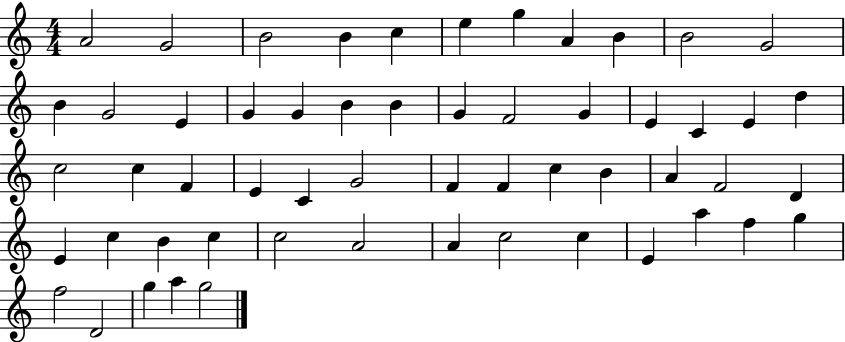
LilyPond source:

{
  \clef treble
  \numericTimeSignature
  \time 4/4
  \key c \major
  a'2 g'2 | b'2 b'4 c''4 | e''4 g''4 a'4 b'4 | b'2 g'2 | \break b'4 g'2 e'4 | g'4 g'4 b'4 b'4 | g'4 f'2 g'4 | e'4 c'4 e'4 d''4 | \break c''2 c''4 f'4 | e'4 c'4 g'2 | f'4 f'4 c''4 b'4 | a'4 f'2 d'4 | \break e'4 c''4 b'4 c''4 | c''2 a'2 | a'4 c''2 c''4 | e'4 a''4 f''4 g''4 | \break f''2 d'2 | g''4 a''4 g''2 | \bar "|."
}